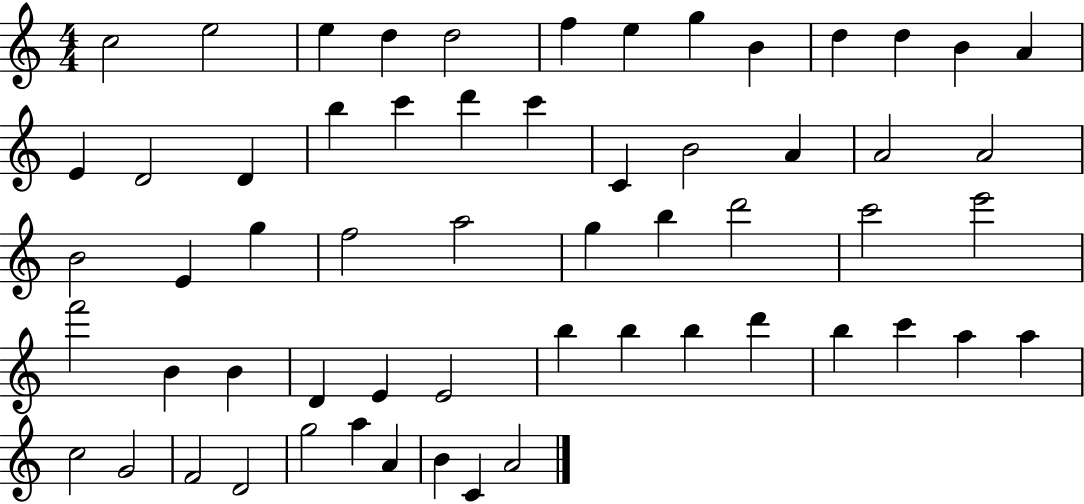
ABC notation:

X:1
T:
M:4/4
L:1/8
K:C
c4 e4 | e2 d2 d4 | f2 e2 g2 B2 | d2 d2 B2 A2 |
E2 D4 D2 | b2 c'2 d'2 c'2 | C2 B4 A2 | A4 A4 |
B4 E2 g2 | f4 a4 | g2 b2 d'4 | c'4 e'4 |
f'4 B2 B2 | D2 E2 E4 | b2 b2 b2 d'2 | b2 c'2 a2 a2 |
c4 G4 | F4 D4 | g4 a2 A2 | B2 C2 A4 |]